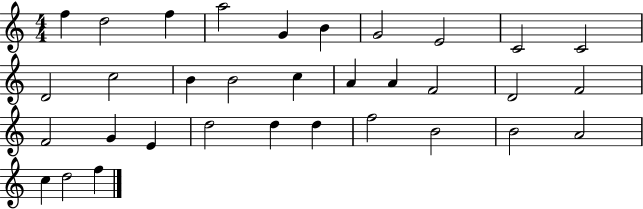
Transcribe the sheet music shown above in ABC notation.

X:1
T:
M:4/4
L:1/8
K:C
f2 d4 f2 | a4 G2 B2 | G4 E4 | C4 C4 |
D4 c4 | B2 B4 c2 | A2 A2 F4 | D4 F4 |
F4 G2 E2 | d4 d2 d2 | f4 B4 | B4 A4 |
c2 d4 f2 |]